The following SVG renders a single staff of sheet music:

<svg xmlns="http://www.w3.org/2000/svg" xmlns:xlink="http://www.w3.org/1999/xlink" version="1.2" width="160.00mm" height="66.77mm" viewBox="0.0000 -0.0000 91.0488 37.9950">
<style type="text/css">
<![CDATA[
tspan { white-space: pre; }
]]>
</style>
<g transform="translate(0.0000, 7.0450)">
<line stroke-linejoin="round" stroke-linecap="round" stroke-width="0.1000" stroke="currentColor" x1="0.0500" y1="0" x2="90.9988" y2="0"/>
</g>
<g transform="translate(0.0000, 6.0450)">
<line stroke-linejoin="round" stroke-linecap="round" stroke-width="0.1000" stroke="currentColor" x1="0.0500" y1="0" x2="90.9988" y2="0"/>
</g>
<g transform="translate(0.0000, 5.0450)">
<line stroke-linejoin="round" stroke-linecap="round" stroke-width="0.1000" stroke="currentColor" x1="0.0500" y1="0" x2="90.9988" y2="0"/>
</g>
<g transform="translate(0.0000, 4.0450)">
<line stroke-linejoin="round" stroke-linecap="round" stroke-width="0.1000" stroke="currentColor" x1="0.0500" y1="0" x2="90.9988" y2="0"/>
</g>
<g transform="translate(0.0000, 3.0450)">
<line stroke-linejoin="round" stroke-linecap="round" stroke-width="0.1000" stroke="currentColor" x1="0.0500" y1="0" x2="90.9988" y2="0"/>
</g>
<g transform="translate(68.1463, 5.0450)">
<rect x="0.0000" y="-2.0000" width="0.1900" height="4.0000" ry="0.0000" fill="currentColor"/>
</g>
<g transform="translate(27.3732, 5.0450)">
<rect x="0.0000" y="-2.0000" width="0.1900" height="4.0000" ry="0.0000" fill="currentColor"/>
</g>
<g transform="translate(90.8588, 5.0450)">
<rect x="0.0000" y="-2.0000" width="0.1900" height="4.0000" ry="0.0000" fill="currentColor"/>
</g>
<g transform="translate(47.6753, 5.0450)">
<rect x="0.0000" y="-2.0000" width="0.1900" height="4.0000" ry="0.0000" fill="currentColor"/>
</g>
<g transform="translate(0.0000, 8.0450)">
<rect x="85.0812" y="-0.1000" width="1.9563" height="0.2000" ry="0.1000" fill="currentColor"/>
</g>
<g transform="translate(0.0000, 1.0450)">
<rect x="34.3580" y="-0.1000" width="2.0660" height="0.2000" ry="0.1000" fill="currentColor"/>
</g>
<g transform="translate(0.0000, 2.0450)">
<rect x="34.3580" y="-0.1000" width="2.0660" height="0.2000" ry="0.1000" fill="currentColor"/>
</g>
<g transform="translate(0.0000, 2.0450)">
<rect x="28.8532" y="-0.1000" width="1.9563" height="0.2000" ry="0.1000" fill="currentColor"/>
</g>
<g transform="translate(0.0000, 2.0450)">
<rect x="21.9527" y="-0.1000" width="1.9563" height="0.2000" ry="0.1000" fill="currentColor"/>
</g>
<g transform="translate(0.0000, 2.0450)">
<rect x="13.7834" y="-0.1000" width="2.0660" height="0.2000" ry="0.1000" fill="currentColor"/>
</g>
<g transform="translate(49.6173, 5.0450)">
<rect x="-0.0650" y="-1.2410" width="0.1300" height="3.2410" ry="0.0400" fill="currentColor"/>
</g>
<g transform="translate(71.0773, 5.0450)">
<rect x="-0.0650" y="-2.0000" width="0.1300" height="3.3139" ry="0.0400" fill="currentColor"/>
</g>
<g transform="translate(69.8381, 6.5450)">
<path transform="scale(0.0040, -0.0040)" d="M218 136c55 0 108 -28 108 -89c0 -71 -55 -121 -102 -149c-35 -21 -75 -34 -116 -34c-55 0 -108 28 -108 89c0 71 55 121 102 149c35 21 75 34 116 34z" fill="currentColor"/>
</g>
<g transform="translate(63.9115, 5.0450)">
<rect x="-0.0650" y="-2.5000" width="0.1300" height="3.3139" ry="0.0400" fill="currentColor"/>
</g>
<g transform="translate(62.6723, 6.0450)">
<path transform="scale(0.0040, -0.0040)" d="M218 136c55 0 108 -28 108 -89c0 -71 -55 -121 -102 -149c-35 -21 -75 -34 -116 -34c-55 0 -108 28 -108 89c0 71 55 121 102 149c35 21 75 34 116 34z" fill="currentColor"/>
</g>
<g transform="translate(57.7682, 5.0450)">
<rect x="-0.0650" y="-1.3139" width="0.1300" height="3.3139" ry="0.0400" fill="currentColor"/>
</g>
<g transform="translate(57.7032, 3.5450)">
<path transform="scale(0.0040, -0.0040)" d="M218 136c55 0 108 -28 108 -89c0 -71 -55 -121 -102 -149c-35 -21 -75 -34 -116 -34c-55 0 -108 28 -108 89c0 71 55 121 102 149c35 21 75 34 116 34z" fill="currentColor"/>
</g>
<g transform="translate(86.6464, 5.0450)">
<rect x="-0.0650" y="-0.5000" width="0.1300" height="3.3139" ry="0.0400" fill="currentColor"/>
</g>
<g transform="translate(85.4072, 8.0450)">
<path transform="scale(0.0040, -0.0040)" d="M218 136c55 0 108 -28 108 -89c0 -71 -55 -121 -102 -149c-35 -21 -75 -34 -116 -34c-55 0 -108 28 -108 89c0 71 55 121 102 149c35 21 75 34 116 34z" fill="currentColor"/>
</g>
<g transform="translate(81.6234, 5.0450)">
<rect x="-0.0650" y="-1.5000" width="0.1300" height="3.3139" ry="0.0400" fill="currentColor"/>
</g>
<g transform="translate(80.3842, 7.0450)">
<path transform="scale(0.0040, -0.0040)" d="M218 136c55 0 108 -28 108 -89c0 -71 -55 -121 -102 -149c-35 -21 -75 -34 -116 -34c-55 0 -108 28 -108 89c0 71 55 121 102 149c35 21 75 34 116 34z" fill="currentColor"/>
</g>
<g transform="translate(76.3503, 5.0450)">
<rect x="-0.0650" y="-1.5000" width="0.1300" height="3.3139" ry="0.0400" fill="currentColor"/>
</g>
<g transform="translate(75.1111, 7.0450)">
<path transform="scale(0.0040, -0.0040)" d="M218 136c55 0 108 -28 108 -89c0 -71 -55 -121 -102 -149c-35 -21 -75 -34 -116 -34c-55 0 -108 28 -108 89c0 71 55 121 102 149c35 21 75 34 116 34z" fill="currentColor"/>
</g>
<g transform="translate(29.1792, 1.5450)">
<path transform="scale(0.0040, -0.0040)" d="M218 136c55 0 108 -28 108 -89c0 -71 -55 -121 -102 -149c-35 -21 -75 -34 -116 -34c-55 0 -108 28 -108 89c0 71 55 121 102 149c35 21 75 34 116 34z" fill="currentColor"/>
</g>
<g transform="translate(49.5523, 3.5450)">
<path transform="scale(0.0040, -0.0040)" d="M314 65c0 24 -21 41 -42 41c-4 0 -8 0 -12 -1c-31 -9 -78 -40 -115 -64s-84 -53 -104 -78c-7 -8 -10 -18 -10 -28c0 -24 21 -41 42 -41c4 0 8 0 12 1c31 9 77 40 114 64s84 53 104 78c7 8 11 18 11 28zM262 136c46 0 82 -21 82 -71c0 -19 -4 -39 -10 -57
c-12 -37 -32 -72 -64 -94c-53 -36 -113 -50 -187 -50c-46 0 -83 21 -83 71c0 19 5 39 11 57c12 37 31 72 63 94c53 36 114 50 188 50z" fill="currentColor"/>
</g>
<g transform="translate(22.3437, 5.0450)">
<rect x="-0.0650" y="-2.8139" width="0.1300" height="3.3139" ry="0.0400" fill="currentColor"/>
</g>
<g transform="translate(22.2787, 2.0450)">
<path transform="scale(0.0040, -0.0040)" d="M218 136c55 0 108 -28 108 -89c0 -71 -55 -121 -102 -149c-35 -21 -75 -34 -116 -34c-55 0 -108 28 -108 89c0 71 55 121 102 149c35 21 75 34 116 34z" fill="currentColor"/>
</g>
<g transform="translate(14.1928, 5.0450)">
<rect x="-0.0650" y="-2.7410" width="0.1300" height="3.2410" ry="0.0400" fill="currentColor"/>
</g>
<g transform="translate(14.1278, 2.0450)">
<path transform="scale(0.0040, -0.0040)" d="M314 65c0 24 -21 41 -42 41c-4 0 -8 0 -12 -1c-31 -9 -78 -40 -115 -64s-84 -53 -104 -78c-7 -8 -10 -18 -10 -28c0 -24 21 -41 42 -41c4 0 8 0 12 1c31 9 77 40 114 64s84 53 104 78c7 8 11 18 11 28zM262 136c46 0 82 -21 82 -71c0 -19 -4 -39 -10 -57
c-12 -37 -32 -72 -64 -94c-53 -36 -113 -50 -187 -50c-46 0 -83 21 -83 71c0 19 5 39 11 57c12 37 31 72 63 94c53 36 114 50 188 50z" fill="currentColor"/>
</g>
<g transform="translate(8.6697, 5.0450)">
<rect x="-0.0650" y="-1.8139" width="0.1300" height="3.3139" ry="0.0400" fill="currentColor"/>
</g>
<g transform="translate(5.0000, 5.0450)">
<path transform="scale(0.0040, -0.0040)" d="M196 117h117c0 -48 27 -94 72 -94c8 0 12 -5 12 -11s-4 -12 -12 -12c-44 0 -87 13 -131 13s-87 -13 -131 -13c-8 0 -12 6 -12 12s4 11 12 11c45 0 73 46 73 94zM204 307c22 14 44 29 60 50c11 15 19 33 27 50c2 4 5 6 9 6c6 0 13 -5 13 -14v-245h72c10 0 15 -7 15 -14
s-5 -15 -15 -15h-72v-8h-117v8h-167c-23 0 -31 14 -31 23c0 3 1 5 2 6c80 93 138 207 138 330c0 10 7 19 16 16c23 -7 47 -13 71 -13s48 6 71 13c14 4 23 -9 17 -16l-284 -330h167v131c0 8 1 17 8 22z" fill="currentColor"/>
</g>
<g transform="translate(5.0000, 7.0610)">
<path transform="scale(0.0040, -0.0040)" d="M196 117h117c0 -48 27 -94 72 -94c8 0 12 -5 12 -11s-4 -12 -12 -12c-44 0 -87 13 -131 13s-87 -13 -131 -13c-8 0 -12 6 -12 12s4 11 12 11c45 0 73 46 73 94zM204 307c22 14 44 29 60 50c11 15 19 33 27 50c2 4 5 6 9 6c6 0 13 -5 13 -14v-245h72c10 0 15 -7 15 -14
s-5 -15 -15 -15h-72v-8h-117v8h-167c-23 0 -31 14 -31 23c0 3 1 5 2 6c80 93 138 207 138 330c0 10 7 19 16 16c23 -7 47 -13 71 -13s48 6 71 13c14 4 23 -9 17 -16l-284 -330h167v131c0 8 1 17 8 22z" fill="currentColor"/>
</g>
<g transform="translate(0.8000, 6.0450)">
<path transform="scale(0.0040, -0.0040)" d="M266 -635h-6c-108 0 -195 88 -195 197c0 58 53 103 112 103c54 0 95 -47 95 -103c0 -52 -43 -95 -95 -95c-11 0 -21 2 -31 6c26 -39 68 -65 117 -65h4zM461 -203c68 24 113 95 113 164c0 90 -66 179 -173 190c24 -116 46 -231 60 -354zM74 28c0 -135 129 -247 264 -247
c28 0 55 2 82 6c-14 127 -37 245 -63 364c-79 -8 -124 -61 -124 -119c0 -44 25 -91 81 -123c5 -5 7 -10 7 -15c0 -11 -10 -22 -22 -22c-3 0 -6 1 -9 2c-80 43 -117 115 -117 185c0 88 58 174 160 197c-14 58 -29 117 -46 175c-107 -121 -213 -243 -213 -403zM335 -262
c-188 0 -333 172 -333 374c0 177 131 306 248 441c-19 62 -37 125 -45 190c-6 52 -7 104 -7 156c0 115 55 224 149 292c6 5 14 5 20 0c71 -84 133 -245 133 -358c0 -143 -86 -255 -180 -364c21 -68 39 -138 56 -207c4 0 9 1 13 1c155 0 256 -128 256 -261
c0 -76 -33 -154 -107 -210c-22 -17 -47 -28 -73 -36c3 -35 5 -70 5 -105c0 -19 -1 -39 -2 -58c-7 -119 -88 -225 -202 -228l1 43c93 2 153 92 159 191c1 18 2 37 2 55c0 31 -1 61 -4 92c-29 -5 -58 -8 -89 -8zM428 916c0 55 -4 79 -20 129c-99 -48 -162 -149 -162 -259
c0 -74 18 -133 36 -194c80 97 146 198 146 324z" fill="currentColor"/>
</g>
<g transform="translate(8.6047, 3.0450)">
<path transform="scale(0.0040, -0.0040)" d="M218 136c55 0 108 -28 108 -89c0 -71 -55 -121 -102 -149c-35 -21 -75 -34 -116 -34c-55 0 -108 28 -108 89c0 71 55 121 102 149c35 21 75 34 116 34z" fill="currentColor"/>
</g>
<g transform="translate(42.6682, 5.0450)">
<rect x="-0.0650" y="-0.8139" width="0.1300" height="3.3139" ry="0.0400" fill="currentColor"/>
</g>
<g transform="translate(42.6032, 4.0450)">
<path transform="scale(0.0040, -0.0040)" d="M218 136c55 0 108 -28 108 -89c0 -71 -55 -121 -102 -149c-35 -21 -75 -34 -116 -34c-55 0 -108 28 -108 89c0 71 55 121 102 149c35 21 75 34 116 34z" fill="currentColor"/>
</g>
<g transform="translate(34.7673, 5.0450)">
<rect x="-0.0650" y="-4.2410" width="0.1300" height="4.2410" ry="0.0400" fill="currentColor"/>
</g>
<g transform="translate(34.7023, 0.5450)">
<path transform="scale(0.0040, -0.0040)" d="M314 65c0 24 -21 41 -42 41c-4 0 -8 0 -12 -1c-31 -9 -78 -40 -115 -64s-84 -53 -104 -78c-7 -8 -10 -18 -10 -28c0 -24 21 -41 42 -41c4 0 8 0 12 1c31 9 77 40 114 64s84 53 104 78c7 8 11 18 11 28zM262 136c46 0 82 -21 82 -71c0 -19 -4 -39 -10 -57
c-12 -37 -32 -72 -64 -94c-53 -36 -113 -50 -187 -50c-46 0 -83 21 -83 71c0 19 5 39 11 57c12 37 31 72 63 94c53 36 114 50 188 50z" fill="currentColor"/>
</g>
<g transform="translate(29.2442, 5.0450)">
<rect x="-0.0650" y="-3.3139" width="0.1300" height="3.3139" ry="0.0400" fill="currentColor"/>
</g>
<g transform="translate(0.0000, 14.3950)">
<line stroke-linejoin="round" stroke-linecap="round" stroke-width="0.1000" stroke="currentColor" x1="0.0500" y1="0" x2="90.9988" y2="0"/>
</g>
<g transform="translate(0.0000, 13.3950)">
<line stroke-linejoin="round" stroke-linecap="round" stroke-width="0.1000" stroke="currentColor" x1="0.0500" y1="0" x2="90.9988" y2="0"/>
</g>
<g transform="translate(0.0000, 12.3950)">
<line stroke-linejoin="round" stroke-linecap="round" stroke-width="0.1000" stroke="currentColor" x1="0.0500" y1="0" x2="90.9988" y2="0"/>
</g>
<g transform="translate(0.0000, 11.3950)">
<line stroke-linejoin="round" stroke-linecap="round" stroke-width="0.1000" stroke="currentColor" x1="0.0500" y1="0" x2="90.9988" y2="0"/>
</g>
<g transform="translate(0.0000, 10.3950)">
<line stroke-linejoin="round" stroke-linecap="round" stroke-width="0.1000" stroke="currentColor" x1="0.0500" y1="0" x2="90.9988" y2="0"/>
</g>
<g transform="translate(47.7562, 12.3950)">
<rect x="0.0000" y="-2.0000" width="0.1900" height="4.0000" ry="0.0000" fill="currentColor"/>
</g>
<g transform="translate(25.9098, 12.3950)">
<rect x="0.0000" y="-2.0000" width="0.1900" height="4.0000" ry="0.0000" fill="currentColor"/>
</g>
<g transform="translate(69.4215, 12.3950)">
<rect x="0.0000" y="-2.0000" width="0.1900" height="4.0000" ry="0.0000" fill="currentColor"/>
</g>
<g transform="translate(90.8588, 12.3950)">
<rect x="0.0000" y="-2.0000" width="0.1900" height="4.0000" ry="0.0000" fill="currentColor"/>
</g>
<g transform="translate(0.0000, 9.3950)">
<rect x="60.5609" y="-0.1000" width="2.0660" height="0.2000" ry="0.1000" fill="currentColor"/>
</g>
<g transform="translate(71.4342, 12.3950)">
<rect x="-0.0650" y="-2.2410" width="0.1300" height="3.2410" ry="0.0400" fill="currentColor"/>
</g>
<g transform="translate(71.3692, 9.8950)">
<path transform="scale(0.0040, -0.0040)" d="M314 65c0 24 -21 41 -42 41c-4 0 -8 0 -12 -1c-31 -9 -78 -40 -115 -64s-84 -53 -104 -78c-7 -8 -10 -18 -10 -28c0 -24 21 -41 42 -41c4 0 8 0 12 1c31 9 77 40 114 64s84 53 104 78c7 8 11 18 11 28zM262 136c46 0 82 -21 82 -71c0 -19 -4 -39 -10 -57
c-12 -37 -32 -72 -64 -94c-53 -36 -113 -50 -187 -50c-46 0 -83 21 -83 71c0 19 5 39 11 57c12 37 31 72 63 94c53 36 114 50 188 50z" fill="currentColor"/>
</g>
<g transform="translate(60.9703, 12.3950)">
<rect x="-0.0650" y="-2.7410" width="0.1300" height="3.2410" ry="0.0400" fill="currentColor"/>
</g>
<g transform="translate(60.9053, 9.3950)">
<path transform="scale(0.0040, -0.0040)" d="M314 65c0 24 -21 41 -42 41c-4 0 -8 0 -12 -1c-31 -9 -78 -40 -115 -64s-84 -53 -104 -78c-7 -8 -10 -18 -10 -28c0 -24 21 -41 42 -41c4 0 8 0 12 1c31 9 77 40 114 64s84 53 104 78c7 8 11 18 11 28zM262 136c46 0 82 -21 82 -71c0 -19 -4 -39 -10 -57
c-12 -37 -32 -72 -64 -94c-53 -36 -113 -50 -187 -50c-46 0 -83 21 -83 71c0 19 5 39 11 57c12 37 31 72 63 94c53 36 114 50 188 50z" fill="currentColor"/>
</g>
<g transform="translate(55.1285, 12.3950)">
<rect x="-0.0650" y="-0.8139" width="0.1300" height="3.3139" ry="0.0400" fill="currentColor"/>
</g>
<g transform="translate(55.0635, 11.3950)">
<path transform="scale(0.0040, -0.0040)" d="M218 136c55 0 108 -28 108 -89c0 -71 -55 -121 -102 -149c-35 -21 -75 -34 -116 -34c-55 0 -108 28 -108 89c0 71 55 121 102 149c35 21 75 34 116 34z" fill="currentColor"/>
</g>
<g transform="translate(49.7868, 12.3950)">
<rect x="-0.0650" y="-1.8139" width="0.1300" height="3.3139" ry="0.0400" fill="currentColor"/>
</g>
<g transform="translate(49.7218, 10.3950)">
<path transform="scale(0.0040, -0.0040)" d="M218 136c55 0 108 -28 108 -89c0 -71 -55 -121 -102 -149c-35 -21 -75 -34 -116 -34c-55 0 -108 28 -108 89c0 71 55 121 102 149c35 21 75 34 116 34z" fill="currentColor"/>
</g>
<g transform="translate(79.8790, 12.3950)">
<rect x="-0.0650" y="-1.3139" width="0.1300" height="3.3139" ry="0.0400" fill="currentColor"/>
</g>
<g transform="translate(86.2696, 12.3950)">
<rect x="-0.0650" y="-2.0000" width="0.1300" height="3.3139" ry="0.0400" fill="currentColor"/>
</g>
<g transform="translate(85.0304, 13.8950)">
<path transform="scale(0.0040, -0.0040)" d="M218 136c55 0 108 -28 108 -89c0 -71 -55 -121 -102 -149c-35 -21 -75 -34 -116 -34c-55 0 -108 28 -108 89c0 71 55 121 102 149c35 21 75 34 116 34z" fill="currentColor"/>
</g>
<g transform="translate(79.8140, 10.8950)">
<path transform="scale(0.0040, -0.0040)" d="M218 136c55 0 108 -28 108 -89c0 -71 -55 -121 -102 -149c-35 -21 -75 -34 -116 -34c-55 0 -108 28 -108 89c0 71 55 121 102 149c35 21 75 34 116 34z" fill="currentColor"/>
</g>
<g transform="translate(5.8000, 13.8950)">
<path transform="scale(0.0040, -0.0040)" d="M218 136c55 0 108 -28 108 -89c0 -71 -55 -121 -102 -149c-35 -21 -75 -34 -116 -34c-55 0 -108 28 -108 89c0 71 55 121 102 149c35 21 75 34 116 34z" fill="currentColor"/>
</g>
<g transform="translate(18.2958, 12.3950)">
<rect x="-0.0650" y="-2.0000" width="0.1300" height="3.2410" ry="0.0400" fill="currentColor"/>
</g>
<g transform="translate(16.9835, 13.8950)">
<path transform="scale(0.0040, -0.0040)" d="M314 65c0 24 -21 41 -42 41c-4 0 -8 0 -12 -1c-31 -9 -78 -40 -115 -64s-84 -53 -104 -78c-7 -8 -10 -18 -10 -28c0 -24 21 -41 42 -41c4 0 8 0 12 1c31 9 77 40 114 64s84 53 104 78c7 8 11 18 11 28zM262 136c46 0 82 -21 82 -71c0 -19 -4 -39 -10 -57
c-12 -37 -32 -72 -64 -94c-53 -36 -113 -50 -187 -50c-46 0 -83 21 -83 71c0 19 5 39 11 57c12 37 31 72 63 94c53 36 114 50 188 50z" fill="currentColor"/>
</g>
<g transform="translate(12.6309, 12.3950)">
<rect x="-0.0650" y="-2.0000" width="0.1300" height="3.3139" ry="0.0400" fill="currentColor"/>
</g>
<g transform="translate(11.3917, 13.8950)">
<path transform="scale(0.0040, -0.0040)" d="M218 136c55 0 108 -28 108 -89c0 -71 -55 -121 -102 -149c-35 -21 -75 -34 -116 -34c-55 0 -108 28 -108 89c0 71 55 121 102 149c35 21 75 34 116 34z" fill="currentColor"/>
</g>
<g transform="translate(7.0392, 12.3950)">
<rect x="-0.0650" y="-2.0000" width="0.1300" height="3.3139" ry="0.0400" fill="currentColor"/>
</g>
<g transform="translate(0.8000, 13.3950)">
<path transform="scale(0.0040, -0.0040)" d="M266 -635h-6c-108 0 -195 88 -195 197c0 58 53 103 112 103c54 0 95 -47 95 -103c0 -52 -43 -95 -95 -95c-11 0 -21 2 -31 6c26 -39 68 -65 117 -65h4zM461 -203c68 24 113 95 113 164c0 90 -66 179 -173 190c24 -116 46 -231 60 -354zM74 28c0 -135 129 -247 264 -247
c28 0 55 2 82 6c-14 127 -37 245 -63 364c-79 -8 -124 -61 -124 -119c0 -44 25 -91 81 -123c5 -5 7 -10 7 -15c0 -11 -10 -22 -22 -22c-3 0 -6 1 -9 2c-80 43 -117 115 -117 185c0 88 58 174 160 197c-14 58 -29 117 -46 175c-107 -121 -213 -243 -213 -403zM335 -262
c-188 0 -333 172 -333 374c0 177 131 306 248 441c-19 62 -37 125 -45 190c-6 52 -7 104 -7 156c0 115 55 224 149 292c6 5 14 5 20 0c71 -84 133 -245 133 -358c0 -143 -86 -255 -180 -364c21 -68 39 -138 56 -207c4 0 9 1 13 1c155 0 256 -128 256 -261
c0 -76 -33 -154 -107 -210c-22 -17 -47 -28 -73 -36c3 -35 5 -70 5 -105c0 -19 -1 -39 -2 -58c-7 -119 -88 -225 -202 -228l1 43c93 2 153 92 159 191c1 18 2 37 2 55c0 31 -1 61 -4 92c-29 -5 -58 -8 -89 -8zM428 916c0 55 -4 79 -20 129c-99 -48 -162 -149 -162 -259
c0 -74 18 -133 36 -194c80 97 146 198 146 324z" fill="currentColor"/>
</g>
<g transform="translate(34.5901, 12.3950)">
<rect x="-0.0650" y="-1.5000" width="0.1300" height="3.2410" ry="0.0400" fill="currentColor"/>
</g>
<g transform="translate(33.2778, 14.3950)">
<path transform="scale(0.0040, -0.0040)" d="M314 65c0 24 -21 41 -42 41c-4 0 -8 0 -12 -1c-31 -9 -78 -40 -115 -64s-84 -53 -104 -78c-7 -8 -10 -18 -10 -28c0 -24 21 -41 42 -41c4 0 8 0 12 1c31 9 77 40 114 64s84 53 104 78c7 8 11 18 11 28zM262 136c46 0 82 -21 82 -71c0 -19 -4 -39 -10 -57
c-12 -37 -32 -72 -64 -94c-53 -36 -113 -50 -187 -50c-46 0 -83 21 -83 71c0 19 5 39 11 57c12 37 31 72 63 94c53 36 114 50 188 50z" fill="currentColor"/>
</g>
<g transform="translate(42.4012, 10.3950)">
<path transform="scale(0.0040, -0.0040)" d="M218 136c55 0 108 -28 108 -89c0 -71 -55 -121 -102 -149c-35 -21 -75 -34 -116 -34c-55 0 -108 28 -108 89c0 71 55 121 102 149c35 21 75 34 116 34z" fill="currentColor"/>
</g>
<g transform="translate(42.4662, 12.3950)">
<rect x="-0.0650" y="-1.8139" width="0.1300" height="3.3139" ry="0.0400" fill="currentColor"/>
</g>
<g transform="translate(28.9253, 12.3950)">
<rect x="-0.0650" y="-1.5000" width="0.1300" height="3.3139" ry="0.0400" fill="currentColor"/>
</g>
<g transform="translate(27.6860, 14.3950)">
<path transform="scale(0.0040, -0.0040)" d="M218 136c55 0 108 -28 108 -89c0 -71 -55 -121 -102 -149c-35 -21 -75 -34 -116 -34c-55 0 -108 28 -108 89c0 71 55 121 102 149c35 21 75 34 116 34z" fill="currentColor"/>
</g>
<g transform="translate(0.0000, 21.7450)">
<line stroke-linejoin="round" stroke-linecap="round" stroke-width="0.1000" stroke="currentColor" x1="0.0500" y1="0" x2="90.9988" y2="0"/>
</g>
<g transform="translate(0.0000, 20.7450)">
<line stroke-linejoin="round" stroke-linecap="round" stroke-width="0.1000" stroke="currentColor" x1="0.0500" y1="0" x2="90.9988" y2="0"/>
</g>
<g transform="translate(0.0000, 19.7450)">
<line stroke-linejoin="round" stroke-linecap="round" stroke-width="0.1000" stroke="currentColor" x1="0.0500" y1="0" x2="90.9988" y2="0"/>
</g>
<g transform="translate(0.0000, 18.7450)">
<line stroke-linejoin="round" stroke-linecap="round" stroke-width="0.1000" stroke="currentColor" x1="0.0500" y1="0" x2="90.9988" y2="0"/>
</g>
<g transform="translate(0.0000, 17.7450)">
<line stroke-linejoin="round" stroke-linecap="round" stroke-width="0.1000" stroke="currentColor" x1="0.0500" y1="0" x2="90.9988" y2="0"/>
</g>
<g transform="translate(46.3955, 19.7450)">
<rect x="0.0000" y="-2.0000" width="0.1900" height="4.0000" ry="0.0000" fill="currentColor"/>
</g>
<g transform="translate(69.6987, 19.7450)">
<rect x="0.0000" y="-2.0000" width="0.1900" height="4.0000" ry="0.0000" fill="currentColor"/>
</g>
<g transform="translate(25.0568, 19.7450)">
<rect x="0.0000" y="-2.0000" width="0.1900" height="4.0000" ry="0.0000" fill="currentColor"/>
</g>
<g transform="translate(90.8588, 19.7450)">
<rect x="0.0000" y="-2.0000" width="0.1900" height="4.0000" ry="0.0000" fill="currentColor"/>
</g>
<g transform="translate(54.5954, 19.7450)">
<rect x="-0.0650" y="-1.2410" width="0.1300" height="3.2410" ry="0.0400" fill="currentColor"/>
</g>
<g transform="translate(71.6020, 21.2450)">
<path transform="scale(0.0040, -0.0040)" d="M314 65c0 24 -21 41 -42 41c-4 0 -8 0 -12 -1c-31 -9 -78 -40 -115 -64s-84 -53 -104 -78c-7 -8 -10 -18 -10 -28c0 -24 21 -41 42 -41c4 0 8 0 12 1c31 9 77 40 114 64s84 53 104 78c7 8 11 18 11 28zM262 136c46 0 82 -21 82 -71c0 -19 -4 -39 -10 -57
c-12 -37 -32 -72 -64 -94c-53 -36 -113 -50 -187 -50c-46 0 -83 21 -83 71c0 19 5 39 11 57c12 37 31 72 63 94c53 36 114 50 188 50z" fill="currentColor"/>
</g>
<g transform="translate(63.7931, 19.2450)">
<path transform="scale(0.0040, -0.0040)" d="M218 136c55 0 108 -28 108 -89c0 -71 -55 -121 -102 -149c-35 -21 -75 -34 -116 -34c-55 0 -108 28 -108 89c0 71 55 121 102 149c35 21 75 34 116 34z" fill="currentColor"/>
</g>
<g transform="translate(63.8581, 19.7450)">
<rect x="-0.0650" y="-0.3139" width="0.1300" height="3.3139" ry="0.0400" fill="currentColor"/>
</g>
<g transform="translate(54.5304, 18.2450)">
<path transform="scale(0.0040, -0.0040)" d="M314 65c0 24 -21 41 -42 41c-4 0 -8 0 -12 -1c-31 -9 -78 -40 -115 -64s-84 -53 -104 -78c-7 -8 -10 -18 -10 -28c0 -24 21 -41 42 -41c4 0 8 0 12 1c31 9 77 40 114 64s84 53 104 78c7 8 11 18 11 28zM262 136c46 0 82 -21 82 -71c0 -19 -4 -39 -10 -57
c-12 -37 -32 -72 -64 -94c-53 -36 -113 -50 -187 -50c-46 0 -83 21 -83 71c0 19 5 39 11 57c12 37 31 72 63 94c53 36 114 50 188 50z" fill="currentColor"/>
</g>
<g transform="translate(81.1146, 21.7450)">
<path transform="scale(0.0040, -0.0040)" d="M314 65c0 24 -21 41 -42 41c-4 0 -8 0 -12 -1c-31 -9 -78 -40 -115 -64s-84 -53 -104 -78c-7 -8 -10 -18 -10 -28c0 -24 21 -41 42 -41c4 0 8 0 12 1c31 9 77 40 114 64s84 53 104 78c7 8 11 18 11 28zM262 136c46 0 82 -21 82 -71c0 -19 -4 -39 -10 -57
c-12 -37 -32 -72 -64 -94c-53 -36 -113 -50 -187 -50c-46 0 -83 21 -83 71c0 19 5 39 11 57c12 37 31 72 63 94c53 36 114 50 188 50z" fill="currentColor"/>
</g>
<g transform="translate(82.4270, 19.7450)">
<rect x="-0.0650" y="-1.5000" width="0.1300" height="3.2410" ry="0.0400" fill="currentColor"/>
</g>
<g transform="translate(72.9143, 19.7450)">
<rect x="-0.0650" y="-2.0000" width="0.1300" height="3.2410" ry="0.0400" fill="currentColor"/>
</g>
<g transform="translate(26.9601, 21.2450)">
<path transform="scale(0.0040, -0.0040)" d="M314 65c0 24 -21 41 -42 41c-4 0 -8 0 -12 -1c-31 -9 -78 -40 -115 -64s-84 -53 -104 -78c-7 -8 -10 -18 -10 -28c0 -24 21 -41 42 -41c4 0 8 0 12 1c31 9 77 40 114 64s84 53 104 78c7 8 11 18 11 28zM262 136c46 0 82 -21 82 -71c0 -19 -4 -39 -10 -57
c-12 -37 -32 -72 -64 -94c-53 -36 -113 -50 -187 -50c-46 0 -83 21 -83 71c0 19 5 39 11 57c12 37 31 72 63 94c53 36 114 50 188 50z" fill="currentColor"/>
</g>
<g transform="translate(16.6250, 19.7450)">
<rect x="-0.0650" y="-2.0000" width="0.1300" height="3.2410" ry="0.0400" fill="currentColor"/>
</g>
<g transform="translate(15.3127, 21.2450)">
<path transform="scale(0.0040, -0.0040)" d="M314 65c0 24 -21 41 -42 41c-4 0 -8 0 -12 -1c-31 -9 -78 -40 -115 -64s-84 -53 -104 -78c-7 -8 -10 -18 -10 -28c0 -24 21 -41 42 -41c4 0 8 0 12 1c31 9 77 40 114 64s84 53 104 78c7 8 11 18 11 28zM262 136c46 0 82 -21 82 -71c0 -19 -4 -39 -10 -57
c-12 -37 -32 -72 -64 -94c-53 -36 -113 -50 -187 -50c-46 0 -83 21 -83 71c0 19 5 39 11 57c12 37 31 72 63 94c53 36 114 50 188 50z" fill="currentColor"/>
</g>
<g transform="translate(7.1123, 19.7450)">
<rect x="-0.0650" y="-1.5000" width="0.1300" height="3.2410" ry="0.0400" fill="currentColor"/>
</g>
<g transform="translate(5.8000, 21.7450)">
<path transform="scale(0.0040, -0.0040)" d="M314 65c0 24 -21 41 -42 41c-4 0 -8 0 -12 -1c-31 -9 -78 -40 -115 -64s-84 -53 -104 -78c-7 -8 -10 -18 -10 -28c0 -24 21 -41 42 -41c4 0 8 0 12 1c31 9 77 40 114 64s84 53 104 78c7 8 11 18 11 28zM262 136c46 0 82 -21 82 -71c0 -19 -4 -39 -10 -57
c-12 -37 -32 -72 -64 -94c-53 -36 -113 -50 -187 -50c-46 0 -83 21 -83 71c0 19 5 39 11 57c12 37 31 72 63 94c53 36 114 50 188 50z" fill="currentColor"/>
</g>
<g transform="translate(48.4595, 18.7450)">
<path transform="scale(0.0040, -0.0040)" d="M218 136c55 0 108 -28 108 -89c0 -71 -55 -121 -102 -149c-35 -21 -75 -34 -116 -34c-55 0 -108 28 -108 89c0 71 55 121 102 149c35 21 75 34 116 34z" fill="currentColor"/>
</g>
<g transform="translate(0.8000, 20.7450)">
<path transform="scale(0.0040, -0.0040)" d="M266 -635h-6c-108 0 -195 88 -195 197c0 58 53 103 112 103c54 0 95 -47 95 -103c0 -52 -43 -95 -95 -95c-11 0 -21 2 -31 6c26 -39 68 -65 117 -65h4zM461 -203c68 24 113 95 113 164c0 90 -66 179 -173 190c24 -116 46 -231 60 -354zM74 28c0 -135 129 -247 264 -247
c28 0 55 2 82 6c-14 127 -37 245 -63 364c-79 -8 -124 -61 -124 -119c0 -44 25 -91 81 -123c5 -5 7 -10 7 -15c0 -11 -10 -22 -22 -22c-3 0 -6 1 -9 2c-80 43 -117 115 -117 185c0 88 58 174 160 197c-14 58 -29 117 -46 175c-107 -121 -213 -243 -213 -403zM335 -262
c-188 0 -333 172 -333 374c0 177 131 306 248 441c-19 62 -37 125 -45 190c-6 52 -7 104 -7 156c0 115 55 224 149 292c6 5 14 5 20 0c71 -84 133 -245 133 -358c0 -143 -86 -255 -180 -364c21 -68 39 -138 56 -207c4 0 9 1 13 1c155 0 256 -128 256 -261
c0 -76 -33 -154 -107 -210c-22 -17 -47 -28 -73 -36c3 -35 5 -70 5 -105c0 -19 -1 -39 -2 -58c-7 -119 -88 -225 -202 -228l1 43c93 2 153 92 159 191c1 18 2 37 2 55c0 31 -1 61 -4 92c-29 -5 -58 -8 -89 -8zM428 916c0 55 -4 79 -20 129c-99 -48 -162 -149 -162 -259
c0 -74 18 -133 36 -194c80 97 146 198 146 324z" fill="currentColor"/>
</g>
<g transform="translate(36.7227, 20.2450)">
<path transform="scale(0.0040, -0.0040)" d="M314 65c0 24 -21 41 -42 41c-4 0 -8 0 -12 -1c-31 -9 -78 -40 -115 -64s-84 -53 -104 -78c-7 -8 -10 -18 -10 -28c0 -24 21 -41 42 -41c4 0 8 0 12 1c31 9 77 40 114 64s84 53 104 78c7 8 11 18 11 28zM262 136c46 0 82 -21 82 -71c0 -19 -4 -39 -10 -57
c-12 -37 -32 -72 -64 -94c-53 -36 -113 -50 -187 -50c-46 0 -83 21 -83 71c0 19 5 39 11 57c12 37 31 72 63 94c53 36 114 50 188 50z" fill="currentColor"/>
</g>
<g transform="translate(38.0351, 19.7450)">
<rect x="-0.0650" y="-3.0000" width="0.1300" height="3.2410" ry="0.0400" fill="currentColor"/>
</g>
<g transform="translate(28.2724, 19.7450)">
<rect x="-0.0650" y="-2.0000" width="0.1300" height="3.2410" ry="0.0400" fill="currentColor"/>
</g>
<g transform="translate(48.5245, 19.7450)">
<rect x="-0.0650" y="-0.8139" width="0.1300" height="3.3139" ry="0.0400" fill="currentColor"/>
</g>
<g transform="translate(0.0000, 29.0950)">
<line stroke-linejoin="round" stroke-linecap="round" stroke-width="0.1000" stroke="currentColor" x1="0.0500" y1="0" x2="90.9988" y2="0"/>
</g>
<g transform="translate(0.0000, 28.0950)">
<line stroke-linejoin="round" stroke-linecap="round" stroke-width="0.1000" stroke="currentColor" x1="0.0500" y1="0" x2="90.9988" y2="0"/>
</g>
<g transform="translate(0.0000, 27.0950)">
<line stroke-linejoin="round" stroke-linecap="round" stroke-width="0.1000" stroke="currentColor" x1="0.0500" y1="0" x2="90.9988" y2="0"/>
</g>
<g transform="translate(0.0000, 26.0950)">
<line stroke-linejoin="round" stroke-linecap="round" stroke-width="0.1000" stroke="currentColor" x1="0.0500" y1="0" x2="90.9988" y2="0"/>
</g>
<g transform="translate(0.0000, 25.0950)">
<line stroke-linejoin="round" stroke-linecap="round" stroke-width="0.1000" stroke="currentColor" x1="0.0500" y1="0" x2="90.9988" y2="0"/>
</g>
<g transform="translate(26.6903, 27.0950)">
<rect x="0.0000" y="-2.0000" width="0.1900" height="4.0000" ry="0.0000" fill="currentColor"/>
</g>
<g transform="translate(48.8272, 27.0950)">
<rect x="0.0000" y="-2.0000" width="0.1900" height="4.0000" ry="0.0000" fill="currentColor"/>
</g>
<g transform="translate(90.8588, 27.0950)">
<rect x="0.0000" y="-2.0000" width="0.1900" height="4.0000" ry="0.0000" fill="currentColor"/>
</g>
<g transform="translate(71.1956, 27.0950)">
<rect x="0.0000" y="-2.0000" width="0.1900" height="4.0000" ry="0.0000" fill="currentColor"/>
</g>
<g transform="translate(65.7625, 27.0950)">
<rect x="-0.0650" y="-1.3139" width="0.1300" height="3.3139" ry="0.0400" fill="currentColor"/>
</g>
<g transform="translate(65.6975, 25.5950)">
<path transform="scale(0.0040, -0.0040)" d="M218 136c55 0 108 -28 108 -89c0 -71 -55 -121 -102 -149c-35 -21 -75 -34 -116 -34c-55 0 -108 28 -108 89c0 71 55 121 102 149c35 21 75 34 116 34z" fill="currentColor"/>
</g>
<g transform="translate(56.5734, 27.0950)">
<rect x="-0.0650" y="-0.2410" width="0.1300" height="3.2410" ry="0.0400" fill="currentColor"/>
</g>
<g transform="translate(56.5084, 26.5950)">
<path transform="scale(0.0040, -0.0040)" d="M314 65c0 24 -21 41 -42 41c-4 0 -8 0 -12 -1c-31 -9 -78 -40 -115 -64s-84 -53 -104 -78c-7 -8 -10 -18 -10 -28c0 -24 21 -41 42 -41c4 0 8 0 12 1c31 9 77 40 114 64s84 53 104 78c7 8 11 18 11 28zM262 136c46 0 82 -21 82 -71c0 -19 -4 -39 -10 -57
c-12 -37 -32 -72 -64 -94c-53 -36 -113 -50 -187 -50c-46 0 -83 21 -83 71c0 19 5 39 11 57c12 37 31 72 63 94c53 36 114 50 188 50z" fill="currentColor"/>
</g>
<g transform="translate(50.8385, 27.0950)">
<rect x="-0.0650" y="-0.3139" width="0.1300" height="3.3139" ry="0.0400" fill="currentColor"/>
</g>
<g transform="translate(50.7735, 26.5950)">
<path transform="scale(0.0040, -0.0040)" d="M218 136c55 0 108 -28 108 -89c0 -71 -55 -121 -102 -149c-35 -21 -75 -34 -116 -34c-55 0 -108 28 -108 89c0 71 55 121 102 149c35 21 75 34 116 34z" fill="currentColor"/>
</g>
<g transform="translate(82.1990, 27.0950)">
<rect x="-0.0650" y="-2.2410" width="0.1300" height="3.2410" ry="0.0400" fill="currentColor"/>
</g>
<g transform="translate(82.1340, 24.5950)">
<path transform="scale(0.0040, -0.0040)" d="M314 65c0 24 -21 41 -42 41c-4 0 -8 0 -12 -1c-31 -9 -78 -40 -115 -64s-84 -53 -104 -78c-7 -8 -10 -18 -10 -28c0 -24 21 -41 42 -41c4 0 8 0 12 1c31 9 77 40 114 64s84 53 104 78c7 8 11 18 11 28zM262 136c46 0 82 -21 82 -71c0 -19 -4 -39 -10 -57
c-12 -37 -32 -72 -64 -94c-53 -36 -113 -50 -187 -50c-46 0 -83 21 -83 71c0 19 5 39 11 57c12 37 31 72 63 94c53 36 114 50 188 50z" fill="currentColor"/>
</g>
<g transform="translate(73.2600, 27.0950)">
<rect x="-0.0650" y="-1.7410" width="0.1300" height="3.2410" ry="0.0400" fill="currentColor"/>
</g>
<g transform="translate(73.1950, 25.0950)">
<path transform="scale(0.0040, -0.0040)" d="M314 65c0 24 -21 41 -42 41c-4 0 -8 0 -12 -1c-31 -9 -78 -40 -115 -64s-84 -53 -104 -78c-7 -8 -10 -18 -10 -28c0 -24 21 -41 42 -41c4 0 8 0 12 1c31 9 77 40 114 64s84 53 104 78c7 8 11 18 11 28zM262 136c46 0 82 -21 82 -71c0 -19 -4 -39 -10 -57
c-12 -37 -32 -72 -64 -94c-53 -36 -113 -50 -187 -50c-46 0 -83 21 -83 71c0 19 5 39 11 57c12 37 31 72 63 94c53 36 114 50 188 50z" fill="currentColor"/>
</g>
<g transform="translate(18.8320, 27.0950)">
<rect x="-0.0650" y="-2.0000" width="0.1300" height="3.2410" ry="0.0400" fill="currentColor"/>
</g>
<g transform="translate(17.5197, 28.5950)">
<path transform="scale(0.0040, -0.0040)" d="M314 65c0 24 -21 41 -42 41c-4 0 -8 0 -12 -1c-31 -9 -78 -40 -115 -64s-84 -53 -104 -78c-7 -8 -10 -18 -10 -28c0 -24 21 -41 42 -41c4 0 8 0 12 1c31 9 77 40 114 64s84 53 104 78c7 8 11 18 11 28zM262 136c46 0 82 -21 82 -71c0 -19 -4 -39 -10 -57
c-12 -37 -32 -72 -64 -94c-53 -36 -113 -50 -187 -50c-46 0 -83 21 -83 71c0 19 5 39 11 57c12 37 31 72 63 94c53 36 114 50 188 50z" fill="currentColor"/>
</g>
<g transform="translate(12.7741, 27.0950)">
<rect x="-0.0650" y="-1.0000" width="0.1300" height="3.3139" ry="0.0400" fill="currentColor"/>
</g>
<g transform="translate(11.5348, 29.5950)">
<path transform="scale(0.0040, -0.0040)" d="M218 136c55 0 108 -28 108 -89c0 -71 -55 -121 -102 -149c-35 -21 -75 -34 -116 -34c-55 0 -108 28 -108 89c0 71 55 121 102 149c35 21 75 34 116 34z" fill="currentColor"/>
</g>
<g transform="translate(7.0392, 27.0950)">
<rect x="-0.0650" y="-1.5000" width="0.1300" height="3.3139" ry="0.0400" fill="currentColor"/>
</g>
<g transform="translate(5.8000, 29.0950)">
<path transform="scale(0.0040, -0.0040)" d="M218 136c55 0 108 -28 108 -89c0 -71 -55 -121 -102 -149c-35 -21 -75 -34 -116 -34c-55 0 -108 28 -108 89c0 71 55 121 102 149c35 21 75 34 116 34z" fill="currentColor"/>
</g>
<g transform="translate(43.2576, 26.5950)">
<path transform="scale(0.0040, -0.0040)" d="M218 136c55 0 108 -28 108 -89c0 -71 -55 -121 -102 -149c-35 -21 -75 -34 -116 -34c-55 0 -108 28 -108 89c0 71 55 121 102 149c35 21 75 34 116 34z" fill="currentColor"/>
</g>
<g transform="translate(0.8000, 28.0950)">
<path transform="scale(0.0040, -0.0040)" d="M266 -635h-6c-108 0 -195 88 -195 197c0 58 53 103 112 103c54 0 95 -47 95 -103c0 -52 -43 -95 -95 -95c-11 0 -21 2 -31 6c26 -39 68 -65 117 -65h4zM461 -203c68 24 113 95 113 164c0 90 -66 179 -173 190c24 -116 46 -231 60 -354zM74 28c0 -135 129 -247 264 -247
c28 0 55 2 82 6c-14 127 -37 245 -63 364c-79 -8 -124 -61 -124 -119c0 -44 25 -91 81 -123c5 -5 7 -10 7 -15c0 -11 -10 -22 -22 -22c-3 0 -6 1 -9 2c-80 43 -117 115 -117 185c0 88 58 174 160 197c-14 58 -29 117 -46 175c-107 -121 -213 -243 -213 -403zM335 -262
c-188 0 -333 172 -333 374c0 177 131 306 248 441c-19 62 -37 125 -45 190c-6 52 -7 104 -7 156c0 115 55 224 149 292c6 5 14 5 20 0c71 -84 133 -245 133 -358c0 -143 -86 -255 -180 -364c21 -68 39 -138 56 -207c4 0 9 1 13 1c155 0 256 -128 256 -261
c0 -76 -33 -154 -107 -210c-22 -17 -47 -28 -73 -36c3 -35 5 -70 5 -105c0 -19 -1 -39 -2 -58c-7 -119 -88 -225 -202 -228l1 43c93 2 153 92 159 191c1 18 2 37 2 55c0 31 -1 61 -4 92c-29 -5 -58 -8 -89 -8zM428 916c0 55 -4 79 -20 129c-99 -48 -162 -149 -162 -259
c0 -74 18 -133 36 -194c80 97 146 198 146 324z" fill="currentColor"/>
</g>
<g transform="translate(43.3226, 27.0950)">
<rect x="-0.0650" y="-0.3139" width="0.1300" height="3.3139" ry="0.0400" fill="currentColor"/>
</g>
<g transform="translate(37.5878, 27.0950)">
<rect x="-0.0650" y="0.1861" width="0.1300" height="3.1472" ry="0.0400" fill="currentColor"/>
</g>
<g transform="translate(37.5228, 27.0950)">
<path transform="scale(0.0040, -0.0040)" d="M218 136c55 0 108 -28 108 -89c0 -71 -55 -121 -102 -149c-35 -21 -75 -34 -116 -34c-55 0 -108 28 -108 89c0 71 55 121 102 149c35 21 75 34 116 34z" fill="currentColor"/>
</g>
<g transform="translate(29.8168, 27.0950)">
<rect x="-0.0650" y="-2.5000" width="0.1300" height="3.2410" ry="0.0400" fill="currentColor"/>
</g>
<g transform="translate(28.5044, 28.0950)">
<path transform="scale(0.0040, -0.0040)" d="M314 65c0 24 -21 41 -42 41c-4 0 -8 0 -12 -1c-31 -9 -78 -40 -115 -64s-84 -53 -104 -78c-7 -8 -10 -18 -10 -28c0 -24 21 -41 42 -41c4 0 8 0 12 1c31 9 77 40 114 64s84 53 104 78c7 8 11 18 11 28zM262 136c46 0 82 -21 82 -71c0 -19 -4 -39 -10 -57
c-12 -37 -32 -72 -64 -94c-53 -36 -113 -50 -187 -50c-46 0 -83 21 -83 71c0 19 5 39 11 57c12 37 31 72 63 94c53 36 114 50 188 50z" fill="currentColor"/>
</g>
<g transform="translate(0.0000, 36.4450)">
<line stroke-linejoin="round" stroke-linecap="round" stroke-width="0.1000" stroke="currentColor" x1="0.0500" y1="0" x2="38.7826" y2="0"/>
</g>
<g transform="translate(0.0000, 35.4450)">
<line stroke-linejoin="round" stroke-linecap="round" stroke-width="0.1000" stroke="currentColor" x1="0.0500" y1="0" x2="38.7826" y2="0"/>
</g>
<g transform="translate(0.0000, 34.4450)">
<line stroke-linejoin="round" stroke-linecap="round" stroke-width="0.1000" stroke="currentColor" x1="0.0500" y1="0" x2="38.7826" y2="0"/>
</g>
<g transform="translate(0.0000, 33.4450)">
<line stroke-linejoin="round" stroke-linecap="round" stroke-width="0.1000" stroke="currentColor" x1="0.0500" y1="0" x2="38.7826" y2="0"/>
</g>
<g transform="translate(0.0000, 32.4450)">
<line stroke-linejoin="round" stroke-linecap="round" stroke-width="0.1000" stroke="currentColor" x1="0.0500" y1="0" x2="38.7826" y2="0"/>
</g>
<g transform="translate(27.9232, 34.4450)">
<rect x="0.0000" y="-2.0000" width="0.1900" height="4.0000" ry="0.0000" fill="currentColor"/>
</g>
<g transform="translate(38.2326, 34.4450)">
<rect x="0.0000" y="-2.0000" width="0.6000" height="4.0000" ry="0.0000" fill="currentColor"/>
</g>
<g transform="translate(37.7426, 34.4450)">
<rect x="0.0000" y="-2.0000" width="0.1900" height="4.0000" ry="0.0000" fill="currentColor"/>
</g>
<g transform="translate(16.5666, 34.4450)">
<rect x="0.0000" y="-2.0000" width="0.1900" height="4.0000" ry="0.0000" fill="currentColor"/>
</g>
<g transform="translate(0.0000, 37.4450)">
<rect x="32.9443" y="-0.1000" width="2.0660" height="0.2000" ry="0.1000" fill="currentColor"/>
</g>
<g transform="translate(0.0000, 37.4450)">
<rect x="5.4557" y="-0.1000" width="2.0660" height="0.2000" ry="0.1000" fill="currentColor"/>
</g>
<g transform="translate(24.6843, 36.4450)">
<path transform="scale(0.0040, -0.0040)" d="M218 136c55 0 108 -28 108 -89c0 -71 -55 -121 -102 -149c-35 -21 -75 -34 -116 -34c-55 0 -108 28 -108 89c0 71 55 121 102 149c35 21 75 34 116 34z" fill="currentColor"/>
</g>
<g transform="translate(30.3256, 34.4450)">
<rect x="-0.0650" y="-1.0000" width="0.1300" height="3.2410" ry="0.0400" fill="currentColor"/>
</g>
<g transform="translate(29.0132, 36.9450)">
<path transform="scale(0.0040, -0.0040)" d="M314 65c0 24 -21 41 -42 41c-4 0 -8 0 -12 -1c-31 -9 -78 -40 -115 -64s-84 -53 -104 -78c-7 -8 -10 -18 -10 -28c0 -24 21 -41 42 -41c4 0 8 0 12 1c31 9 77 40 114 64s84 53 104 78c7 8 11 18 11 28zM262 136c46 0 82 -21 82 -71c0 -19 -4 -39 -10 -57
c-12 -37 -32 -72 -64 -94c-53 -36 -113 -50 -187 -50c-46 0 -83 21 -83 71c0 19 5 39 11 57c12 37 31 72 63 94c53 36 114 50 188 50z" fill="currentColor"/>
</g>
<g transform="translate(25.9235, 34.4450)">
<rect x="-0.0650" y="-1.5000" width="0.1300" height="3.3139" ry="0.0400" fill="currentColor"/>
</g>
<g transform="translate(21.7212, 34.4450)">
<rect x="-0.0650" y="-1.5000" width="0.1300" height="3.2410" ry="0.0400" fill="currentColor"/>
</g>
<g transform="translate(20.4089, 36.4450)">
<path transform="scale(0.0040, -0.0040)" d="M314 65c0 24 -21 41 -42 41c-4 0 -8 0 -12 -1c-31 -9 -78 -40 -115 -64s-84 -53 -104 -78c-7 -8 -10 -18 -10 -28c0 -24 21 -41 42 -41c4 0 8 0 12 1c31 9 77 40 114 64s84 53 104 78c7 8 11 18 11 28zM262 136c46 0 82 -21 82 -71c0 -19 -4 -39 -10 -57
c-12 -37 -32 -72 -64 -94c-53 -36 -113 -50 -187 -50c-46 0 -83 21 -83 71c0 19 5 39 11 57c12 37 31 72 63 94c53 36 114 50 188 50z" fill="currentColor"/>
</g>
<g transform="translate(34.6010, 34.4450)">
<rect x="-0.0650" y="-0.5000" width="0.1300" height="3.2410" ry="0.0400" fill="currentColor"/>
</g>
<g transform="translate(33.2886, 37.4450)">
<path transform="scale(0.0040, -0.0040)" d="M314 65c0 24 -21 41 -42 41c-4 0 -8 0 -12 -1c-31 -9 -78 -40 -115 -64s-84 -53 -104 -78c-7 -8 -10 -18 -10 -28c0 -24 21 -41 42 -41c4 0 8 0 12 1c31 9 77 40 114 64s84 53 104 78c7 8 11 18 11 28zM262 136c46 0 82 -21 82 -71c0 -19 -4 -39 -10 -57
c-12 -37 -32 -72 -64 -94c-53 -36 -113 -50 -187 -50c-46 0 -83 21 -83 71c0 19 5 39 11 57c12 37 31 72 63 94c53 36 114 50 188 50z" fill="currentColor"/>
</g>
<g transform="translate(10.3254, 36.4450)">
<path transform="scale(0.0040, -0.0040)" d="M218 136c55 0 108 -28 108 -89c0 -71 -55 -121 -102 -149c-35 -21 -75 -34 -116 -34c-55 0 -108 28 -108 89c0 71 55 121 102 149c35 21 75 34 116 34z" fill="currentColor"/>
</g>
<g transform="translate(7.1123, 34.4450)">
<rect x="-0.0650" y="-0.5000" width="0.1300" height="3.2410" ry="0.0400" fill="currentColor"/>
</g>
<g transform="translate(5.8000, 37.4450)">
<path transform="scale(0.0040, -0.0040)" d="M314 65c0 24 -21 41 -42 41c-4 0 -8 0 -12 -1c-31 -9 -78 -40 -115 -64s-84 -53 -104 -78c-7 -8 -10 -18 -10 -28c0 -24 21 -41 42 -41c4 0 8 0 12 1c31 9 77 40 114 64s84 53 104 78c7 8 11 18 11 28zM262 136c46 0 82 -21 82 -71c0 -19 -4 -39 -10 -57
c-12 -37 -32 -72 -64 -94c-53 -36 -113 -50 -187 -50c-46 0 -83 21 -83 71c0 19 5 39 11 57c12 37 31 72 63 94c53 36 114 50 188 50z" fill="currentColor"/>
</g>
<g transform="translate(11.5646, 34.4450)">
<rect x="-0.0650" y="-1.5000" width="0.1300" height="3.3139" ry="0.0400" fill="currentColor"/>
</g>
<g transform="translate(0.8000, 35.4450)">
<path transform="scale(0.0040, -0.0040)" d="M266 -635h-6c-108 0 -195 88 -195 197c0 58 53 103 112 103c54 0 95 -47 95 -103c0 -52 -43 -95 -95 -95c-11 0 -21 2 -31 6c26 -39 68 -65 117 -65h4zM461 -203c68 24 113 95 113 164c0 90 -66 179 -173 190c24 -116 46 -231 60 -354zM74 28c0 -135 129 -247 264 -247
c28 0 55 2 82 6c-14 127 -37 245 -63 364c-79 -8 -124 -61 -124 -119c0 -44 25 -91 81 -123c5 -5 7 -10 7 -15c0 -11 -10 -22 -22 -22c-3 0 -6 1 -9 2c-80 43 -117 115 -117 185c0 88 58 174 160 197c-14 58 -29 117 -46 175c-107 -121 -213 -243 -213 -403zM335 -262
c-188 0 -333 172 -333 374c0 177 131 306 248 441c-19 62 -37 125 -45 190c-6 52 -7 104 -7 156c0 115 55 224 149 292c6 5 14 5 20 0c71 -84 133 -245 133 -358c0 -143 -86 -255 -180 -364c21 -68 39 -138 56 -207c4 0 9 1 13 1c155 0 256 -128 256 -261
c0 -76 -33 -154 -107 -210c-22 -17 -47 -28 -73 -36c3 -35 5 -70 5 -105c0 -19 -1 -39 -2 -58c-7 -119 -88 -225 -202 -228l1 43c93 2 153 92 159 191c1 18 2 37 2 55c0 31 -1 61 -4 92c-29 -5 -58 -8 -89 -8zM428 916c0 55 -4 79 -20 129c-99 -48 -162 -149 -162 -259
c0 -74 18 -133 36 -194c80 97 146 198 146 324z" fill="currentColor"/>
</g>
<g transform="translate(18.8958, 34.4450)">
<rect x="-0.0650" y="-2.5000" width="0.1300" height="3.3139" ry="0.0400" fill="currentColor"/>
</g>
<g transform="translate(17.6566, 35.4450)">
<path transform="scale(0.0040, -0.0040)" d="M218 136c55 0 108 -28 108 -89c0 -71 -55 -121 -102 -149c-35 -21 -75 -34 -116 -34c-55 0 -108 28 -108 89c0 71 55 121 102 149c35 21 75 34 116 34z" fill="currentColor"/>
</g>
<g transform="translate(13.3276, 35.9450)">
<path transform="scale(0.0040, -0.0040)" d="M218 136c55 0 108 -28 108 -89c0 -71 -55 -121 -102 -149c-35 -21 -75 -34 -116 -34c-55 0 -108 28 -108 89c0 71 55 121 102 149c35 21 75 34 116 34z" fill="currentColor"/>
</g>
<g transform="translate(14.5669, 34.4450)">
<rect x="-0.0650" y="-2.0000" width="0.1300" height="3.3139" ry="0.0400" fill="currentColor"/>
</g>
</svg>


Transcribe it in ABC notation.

X:1
T:
M:4/4
L:1/8
K:C
f2 a4 a2 | b2 d'4 d2 | e4 e2 G2 | F2 E2 E2 C2 |
F2 F2 F4 | E2 E4 f2 | f2 d2 a4 | g4 e2 F2 |
E4 F4 | F4 A4 | d2 e4 c2 | F4 E4 |
E2 D2 F4 | G4 B2 c2 | c2 c4 e2 | f4 g4 |
C4 E2 F2 | G2 E4 E2 | D4 C4 |]